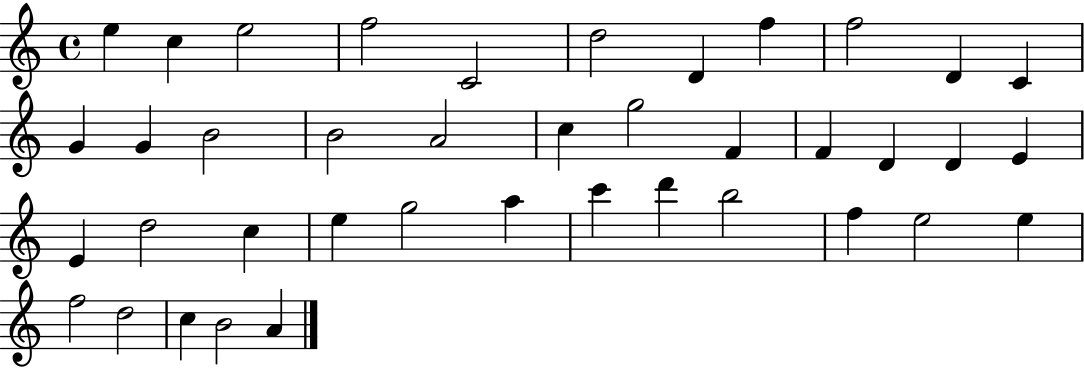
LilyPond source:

{
  \clef treble
  \time 4/4
  \defaultTimeSignature
  \key c \major
  e''4 c''4 e''2 | f''2 c'2 | d''2 d'4 f''4 | f''2 d'4 c'4 | \break g'4 g'4 b'2 | b'2 a'2 | c''4 g''2 f'4 | f'4 d'4 d'4 e'4 | \break e'4 d''2 c''4 | e''4 g''2 a''4 | c'''4 d'''4 b''2 | f''4 e''2 e''4 | \break f''2 d''2 | c''4 b'2 a'4 | \bar "|."
}